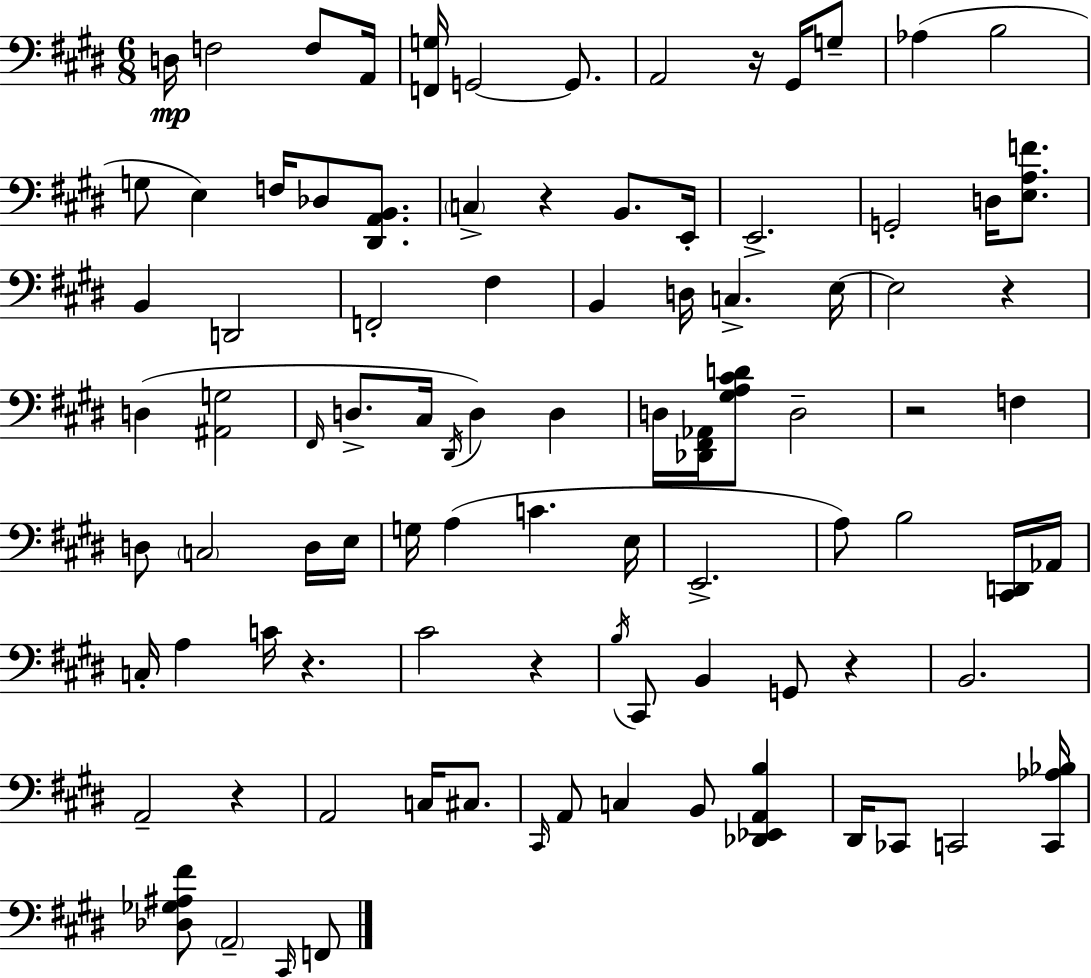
D3/s F3/h F3/e A2/s [F2,G3]/s G2/h G2/e. A2/h R/s G#2/s G3/e Ab3/q B3/h G3/e E3/q F3/s Db3/e [D#2,A2,B2]/e. C3/q R/q B2/e. E2/s E2/h. G2/h D3/s [E3,A3,F4]/e. B2/q D2/h F2/h F#3/q B2/q D3/s C3/q. E3/s E3/h R/q D3/q [A#2,G3]/h {F#2/s} D3/e. C#3/s {D#2/s} D3/q D3/q D3/s [Db2,F#2,Ab2]/s [G#3,A3,C#4,D4]/e D3/h R/h F3/q D3/e C3/h D3/s E3/s G3/s A3/q C4/q. E3/s E2/h. A3/e B3/h [C#2,D2]/s Ab2/s C3/s A3/q C4/s R/q. C#4/h R/q {B3/s} C#2/e B2/q G2/e R/q B2/h. A2/h R/q A2/h C3/s C#3/e. {C#2/s} A2/e C3/q B2/e [Db2,Eb2,A2,B3]/q D#2/s Cb2/e C2/h [C2,Ab3,Bb3]/s [Db3,Gb3,A#3,F#4]/e A2/h {C#2/s} F2/e